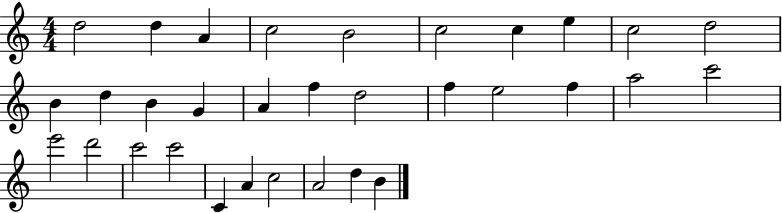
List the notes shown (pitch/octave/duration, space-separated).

D5/h D5/q A4/q C5/h B4/h C5/h C5/q E5/q C5/h D5/h B4/q D5/q B4/q G4/q A4/q F5/q D5/h F5/q E5/h F5/q A5/h C6/h E6/h D6/h C6/h C6/h C4/q A4/q C5/h A4/h D5/q B4/q